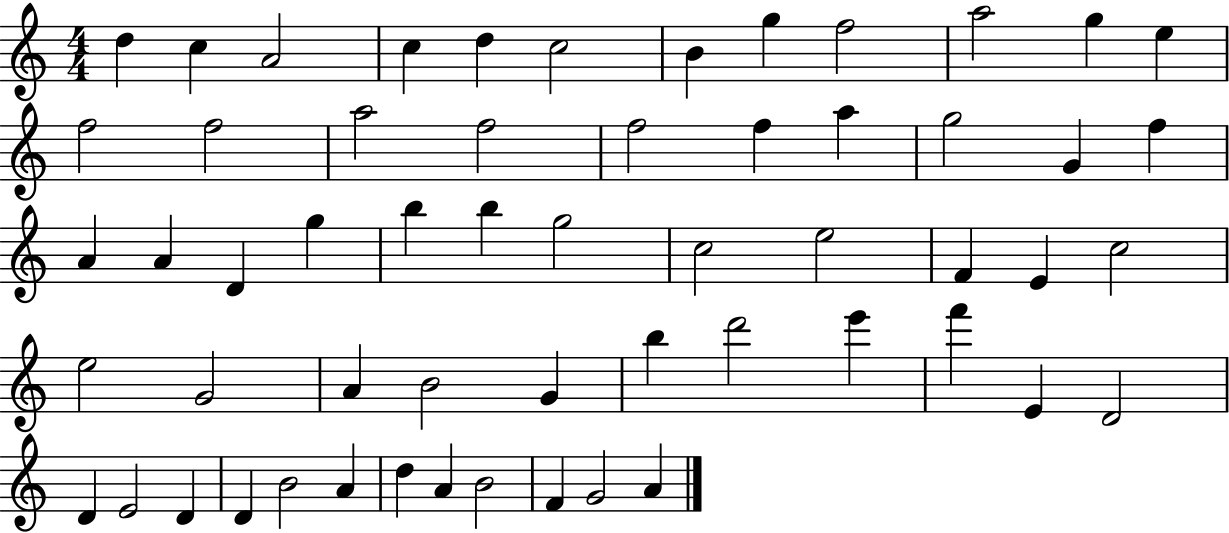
D5/q C5/q A4/h C5/q D5/q C5/h B4/q G5/q F5/h A5/h G5/q E5/q F5/h F5/h A5/h F5/h F5/h F5/q A5/q G5/h G4/q F5/q A4/q A4/q D4/q G5/q B5/q B5/q G5/h C5/h E5/h F4/q E4/q C5/h E5/h G4/h A4/q B4/h G4/q B5/q D6/h E6/q F6/q E4/q D4/h D4/q E4/h D4/q D4/q B4/h A4/q D5/q A4/q B4/h F4/q G4/h A4/q